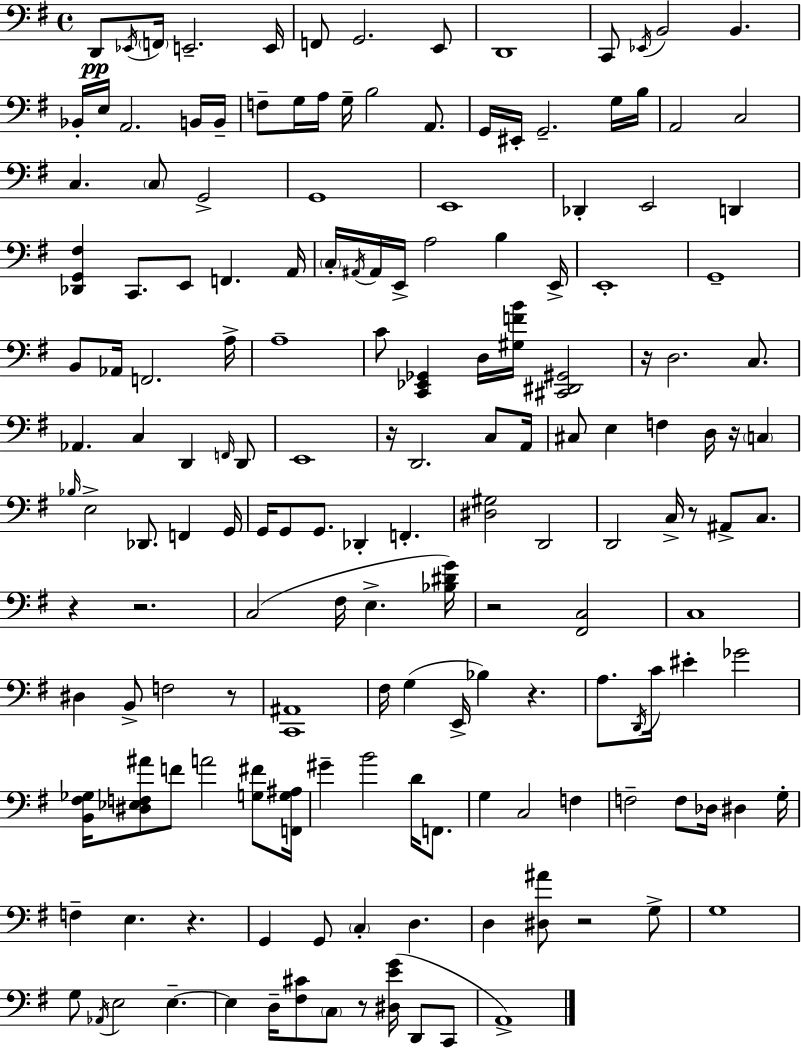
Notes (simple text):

D2/e {Eb2/s} F2/s E2/h. E2/s F2/e G2/h. E2/e D2/w C2/e {Eb2/s} B2/h B2/q. Bb2/s E3/s A2/h. B2/s B2/s F3/e G3/s A3/s G3/s B3/h A2/e. G2/s E#2/s G2/h. G3/s B3/s A2/h C3/h C3/q. C3/e G2/h G2/w E2/w Db2/q E2/h D2/q [Db2,G2,F#3]/q C2/e. E2/e F2/q. A2/s C3/s {A#2/s} A#2/s E2/s A3/h B3/q E2/s E2/w G2/w B2/e Ab2/s F2/h. A3/s A3/w C4/e [C2,Eb2,Gb2]/q D3/s [G#3,F4,B4]/s [C#2,D#2,G#2]/h R/s D3/h. C3/e. Ab2/q. C3/q D2/q {F2/s} D2/e E2/w R/s D2/h. C3/e A2/s C#3/e E3/q F3/q D3/s R/s C3/q {Bb3/s} E3/h Db2/e. F2/q G2/s G2/s G2/e G2/e. Db2/q F2/q. [D#3,G#3]/h D2/h D2/h C3/s R/e A#2/e C3/e. R/q R/h. C3/h F#3/s E3/q. [Bb3,D#4,G4]/s R/h [F#2,C3]/h C3/w D#3/q B2/e F3/h R/e [C2,A#2]/w F#3/s G3/q E2/s Bb3/q R/q. A3/e. {D2/s} C4/s E#4/q Gb4/h [B2,F#3,Gb3]/s [D#3,Eb3,F3,A#4]/e F4/e A4/h [G3,F#4]/e [F2,G3,A#3]/s G#4/q B4/h D4/s F2/e. G3/q C3/h F3/q F3/h F3/e Db3/s D#3/q G3/s F3/q E3/q. R/q. G2/q G2/e C3/q D3/q. D3/q [D#3,A#4]/e R/h G3/e G3/w G3/e {Ab2/s} E3/h E3/q. E3/q D3/s [F#3,C#4]/e C3/e R/e [D#3,E4,G4]/s D2/e C2/e A2/w